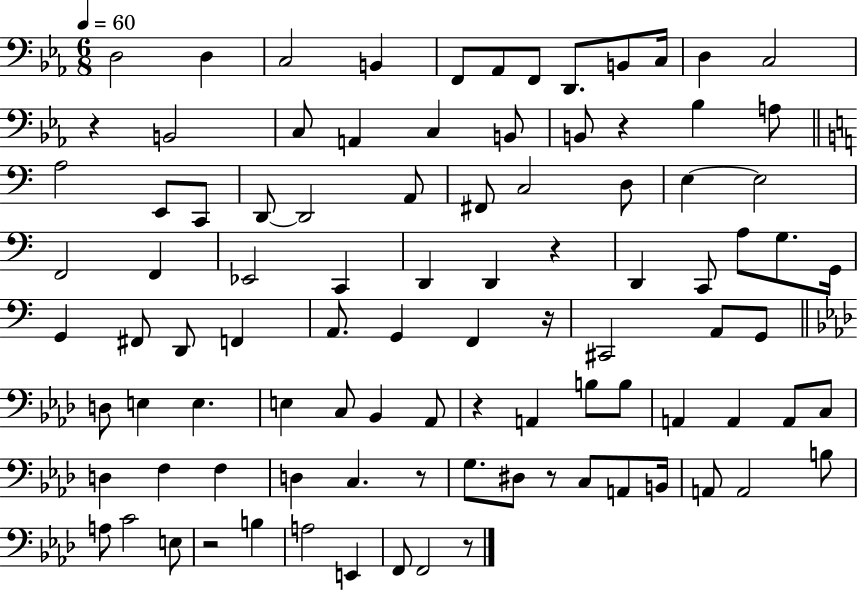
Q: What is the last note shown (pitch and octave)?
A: F2